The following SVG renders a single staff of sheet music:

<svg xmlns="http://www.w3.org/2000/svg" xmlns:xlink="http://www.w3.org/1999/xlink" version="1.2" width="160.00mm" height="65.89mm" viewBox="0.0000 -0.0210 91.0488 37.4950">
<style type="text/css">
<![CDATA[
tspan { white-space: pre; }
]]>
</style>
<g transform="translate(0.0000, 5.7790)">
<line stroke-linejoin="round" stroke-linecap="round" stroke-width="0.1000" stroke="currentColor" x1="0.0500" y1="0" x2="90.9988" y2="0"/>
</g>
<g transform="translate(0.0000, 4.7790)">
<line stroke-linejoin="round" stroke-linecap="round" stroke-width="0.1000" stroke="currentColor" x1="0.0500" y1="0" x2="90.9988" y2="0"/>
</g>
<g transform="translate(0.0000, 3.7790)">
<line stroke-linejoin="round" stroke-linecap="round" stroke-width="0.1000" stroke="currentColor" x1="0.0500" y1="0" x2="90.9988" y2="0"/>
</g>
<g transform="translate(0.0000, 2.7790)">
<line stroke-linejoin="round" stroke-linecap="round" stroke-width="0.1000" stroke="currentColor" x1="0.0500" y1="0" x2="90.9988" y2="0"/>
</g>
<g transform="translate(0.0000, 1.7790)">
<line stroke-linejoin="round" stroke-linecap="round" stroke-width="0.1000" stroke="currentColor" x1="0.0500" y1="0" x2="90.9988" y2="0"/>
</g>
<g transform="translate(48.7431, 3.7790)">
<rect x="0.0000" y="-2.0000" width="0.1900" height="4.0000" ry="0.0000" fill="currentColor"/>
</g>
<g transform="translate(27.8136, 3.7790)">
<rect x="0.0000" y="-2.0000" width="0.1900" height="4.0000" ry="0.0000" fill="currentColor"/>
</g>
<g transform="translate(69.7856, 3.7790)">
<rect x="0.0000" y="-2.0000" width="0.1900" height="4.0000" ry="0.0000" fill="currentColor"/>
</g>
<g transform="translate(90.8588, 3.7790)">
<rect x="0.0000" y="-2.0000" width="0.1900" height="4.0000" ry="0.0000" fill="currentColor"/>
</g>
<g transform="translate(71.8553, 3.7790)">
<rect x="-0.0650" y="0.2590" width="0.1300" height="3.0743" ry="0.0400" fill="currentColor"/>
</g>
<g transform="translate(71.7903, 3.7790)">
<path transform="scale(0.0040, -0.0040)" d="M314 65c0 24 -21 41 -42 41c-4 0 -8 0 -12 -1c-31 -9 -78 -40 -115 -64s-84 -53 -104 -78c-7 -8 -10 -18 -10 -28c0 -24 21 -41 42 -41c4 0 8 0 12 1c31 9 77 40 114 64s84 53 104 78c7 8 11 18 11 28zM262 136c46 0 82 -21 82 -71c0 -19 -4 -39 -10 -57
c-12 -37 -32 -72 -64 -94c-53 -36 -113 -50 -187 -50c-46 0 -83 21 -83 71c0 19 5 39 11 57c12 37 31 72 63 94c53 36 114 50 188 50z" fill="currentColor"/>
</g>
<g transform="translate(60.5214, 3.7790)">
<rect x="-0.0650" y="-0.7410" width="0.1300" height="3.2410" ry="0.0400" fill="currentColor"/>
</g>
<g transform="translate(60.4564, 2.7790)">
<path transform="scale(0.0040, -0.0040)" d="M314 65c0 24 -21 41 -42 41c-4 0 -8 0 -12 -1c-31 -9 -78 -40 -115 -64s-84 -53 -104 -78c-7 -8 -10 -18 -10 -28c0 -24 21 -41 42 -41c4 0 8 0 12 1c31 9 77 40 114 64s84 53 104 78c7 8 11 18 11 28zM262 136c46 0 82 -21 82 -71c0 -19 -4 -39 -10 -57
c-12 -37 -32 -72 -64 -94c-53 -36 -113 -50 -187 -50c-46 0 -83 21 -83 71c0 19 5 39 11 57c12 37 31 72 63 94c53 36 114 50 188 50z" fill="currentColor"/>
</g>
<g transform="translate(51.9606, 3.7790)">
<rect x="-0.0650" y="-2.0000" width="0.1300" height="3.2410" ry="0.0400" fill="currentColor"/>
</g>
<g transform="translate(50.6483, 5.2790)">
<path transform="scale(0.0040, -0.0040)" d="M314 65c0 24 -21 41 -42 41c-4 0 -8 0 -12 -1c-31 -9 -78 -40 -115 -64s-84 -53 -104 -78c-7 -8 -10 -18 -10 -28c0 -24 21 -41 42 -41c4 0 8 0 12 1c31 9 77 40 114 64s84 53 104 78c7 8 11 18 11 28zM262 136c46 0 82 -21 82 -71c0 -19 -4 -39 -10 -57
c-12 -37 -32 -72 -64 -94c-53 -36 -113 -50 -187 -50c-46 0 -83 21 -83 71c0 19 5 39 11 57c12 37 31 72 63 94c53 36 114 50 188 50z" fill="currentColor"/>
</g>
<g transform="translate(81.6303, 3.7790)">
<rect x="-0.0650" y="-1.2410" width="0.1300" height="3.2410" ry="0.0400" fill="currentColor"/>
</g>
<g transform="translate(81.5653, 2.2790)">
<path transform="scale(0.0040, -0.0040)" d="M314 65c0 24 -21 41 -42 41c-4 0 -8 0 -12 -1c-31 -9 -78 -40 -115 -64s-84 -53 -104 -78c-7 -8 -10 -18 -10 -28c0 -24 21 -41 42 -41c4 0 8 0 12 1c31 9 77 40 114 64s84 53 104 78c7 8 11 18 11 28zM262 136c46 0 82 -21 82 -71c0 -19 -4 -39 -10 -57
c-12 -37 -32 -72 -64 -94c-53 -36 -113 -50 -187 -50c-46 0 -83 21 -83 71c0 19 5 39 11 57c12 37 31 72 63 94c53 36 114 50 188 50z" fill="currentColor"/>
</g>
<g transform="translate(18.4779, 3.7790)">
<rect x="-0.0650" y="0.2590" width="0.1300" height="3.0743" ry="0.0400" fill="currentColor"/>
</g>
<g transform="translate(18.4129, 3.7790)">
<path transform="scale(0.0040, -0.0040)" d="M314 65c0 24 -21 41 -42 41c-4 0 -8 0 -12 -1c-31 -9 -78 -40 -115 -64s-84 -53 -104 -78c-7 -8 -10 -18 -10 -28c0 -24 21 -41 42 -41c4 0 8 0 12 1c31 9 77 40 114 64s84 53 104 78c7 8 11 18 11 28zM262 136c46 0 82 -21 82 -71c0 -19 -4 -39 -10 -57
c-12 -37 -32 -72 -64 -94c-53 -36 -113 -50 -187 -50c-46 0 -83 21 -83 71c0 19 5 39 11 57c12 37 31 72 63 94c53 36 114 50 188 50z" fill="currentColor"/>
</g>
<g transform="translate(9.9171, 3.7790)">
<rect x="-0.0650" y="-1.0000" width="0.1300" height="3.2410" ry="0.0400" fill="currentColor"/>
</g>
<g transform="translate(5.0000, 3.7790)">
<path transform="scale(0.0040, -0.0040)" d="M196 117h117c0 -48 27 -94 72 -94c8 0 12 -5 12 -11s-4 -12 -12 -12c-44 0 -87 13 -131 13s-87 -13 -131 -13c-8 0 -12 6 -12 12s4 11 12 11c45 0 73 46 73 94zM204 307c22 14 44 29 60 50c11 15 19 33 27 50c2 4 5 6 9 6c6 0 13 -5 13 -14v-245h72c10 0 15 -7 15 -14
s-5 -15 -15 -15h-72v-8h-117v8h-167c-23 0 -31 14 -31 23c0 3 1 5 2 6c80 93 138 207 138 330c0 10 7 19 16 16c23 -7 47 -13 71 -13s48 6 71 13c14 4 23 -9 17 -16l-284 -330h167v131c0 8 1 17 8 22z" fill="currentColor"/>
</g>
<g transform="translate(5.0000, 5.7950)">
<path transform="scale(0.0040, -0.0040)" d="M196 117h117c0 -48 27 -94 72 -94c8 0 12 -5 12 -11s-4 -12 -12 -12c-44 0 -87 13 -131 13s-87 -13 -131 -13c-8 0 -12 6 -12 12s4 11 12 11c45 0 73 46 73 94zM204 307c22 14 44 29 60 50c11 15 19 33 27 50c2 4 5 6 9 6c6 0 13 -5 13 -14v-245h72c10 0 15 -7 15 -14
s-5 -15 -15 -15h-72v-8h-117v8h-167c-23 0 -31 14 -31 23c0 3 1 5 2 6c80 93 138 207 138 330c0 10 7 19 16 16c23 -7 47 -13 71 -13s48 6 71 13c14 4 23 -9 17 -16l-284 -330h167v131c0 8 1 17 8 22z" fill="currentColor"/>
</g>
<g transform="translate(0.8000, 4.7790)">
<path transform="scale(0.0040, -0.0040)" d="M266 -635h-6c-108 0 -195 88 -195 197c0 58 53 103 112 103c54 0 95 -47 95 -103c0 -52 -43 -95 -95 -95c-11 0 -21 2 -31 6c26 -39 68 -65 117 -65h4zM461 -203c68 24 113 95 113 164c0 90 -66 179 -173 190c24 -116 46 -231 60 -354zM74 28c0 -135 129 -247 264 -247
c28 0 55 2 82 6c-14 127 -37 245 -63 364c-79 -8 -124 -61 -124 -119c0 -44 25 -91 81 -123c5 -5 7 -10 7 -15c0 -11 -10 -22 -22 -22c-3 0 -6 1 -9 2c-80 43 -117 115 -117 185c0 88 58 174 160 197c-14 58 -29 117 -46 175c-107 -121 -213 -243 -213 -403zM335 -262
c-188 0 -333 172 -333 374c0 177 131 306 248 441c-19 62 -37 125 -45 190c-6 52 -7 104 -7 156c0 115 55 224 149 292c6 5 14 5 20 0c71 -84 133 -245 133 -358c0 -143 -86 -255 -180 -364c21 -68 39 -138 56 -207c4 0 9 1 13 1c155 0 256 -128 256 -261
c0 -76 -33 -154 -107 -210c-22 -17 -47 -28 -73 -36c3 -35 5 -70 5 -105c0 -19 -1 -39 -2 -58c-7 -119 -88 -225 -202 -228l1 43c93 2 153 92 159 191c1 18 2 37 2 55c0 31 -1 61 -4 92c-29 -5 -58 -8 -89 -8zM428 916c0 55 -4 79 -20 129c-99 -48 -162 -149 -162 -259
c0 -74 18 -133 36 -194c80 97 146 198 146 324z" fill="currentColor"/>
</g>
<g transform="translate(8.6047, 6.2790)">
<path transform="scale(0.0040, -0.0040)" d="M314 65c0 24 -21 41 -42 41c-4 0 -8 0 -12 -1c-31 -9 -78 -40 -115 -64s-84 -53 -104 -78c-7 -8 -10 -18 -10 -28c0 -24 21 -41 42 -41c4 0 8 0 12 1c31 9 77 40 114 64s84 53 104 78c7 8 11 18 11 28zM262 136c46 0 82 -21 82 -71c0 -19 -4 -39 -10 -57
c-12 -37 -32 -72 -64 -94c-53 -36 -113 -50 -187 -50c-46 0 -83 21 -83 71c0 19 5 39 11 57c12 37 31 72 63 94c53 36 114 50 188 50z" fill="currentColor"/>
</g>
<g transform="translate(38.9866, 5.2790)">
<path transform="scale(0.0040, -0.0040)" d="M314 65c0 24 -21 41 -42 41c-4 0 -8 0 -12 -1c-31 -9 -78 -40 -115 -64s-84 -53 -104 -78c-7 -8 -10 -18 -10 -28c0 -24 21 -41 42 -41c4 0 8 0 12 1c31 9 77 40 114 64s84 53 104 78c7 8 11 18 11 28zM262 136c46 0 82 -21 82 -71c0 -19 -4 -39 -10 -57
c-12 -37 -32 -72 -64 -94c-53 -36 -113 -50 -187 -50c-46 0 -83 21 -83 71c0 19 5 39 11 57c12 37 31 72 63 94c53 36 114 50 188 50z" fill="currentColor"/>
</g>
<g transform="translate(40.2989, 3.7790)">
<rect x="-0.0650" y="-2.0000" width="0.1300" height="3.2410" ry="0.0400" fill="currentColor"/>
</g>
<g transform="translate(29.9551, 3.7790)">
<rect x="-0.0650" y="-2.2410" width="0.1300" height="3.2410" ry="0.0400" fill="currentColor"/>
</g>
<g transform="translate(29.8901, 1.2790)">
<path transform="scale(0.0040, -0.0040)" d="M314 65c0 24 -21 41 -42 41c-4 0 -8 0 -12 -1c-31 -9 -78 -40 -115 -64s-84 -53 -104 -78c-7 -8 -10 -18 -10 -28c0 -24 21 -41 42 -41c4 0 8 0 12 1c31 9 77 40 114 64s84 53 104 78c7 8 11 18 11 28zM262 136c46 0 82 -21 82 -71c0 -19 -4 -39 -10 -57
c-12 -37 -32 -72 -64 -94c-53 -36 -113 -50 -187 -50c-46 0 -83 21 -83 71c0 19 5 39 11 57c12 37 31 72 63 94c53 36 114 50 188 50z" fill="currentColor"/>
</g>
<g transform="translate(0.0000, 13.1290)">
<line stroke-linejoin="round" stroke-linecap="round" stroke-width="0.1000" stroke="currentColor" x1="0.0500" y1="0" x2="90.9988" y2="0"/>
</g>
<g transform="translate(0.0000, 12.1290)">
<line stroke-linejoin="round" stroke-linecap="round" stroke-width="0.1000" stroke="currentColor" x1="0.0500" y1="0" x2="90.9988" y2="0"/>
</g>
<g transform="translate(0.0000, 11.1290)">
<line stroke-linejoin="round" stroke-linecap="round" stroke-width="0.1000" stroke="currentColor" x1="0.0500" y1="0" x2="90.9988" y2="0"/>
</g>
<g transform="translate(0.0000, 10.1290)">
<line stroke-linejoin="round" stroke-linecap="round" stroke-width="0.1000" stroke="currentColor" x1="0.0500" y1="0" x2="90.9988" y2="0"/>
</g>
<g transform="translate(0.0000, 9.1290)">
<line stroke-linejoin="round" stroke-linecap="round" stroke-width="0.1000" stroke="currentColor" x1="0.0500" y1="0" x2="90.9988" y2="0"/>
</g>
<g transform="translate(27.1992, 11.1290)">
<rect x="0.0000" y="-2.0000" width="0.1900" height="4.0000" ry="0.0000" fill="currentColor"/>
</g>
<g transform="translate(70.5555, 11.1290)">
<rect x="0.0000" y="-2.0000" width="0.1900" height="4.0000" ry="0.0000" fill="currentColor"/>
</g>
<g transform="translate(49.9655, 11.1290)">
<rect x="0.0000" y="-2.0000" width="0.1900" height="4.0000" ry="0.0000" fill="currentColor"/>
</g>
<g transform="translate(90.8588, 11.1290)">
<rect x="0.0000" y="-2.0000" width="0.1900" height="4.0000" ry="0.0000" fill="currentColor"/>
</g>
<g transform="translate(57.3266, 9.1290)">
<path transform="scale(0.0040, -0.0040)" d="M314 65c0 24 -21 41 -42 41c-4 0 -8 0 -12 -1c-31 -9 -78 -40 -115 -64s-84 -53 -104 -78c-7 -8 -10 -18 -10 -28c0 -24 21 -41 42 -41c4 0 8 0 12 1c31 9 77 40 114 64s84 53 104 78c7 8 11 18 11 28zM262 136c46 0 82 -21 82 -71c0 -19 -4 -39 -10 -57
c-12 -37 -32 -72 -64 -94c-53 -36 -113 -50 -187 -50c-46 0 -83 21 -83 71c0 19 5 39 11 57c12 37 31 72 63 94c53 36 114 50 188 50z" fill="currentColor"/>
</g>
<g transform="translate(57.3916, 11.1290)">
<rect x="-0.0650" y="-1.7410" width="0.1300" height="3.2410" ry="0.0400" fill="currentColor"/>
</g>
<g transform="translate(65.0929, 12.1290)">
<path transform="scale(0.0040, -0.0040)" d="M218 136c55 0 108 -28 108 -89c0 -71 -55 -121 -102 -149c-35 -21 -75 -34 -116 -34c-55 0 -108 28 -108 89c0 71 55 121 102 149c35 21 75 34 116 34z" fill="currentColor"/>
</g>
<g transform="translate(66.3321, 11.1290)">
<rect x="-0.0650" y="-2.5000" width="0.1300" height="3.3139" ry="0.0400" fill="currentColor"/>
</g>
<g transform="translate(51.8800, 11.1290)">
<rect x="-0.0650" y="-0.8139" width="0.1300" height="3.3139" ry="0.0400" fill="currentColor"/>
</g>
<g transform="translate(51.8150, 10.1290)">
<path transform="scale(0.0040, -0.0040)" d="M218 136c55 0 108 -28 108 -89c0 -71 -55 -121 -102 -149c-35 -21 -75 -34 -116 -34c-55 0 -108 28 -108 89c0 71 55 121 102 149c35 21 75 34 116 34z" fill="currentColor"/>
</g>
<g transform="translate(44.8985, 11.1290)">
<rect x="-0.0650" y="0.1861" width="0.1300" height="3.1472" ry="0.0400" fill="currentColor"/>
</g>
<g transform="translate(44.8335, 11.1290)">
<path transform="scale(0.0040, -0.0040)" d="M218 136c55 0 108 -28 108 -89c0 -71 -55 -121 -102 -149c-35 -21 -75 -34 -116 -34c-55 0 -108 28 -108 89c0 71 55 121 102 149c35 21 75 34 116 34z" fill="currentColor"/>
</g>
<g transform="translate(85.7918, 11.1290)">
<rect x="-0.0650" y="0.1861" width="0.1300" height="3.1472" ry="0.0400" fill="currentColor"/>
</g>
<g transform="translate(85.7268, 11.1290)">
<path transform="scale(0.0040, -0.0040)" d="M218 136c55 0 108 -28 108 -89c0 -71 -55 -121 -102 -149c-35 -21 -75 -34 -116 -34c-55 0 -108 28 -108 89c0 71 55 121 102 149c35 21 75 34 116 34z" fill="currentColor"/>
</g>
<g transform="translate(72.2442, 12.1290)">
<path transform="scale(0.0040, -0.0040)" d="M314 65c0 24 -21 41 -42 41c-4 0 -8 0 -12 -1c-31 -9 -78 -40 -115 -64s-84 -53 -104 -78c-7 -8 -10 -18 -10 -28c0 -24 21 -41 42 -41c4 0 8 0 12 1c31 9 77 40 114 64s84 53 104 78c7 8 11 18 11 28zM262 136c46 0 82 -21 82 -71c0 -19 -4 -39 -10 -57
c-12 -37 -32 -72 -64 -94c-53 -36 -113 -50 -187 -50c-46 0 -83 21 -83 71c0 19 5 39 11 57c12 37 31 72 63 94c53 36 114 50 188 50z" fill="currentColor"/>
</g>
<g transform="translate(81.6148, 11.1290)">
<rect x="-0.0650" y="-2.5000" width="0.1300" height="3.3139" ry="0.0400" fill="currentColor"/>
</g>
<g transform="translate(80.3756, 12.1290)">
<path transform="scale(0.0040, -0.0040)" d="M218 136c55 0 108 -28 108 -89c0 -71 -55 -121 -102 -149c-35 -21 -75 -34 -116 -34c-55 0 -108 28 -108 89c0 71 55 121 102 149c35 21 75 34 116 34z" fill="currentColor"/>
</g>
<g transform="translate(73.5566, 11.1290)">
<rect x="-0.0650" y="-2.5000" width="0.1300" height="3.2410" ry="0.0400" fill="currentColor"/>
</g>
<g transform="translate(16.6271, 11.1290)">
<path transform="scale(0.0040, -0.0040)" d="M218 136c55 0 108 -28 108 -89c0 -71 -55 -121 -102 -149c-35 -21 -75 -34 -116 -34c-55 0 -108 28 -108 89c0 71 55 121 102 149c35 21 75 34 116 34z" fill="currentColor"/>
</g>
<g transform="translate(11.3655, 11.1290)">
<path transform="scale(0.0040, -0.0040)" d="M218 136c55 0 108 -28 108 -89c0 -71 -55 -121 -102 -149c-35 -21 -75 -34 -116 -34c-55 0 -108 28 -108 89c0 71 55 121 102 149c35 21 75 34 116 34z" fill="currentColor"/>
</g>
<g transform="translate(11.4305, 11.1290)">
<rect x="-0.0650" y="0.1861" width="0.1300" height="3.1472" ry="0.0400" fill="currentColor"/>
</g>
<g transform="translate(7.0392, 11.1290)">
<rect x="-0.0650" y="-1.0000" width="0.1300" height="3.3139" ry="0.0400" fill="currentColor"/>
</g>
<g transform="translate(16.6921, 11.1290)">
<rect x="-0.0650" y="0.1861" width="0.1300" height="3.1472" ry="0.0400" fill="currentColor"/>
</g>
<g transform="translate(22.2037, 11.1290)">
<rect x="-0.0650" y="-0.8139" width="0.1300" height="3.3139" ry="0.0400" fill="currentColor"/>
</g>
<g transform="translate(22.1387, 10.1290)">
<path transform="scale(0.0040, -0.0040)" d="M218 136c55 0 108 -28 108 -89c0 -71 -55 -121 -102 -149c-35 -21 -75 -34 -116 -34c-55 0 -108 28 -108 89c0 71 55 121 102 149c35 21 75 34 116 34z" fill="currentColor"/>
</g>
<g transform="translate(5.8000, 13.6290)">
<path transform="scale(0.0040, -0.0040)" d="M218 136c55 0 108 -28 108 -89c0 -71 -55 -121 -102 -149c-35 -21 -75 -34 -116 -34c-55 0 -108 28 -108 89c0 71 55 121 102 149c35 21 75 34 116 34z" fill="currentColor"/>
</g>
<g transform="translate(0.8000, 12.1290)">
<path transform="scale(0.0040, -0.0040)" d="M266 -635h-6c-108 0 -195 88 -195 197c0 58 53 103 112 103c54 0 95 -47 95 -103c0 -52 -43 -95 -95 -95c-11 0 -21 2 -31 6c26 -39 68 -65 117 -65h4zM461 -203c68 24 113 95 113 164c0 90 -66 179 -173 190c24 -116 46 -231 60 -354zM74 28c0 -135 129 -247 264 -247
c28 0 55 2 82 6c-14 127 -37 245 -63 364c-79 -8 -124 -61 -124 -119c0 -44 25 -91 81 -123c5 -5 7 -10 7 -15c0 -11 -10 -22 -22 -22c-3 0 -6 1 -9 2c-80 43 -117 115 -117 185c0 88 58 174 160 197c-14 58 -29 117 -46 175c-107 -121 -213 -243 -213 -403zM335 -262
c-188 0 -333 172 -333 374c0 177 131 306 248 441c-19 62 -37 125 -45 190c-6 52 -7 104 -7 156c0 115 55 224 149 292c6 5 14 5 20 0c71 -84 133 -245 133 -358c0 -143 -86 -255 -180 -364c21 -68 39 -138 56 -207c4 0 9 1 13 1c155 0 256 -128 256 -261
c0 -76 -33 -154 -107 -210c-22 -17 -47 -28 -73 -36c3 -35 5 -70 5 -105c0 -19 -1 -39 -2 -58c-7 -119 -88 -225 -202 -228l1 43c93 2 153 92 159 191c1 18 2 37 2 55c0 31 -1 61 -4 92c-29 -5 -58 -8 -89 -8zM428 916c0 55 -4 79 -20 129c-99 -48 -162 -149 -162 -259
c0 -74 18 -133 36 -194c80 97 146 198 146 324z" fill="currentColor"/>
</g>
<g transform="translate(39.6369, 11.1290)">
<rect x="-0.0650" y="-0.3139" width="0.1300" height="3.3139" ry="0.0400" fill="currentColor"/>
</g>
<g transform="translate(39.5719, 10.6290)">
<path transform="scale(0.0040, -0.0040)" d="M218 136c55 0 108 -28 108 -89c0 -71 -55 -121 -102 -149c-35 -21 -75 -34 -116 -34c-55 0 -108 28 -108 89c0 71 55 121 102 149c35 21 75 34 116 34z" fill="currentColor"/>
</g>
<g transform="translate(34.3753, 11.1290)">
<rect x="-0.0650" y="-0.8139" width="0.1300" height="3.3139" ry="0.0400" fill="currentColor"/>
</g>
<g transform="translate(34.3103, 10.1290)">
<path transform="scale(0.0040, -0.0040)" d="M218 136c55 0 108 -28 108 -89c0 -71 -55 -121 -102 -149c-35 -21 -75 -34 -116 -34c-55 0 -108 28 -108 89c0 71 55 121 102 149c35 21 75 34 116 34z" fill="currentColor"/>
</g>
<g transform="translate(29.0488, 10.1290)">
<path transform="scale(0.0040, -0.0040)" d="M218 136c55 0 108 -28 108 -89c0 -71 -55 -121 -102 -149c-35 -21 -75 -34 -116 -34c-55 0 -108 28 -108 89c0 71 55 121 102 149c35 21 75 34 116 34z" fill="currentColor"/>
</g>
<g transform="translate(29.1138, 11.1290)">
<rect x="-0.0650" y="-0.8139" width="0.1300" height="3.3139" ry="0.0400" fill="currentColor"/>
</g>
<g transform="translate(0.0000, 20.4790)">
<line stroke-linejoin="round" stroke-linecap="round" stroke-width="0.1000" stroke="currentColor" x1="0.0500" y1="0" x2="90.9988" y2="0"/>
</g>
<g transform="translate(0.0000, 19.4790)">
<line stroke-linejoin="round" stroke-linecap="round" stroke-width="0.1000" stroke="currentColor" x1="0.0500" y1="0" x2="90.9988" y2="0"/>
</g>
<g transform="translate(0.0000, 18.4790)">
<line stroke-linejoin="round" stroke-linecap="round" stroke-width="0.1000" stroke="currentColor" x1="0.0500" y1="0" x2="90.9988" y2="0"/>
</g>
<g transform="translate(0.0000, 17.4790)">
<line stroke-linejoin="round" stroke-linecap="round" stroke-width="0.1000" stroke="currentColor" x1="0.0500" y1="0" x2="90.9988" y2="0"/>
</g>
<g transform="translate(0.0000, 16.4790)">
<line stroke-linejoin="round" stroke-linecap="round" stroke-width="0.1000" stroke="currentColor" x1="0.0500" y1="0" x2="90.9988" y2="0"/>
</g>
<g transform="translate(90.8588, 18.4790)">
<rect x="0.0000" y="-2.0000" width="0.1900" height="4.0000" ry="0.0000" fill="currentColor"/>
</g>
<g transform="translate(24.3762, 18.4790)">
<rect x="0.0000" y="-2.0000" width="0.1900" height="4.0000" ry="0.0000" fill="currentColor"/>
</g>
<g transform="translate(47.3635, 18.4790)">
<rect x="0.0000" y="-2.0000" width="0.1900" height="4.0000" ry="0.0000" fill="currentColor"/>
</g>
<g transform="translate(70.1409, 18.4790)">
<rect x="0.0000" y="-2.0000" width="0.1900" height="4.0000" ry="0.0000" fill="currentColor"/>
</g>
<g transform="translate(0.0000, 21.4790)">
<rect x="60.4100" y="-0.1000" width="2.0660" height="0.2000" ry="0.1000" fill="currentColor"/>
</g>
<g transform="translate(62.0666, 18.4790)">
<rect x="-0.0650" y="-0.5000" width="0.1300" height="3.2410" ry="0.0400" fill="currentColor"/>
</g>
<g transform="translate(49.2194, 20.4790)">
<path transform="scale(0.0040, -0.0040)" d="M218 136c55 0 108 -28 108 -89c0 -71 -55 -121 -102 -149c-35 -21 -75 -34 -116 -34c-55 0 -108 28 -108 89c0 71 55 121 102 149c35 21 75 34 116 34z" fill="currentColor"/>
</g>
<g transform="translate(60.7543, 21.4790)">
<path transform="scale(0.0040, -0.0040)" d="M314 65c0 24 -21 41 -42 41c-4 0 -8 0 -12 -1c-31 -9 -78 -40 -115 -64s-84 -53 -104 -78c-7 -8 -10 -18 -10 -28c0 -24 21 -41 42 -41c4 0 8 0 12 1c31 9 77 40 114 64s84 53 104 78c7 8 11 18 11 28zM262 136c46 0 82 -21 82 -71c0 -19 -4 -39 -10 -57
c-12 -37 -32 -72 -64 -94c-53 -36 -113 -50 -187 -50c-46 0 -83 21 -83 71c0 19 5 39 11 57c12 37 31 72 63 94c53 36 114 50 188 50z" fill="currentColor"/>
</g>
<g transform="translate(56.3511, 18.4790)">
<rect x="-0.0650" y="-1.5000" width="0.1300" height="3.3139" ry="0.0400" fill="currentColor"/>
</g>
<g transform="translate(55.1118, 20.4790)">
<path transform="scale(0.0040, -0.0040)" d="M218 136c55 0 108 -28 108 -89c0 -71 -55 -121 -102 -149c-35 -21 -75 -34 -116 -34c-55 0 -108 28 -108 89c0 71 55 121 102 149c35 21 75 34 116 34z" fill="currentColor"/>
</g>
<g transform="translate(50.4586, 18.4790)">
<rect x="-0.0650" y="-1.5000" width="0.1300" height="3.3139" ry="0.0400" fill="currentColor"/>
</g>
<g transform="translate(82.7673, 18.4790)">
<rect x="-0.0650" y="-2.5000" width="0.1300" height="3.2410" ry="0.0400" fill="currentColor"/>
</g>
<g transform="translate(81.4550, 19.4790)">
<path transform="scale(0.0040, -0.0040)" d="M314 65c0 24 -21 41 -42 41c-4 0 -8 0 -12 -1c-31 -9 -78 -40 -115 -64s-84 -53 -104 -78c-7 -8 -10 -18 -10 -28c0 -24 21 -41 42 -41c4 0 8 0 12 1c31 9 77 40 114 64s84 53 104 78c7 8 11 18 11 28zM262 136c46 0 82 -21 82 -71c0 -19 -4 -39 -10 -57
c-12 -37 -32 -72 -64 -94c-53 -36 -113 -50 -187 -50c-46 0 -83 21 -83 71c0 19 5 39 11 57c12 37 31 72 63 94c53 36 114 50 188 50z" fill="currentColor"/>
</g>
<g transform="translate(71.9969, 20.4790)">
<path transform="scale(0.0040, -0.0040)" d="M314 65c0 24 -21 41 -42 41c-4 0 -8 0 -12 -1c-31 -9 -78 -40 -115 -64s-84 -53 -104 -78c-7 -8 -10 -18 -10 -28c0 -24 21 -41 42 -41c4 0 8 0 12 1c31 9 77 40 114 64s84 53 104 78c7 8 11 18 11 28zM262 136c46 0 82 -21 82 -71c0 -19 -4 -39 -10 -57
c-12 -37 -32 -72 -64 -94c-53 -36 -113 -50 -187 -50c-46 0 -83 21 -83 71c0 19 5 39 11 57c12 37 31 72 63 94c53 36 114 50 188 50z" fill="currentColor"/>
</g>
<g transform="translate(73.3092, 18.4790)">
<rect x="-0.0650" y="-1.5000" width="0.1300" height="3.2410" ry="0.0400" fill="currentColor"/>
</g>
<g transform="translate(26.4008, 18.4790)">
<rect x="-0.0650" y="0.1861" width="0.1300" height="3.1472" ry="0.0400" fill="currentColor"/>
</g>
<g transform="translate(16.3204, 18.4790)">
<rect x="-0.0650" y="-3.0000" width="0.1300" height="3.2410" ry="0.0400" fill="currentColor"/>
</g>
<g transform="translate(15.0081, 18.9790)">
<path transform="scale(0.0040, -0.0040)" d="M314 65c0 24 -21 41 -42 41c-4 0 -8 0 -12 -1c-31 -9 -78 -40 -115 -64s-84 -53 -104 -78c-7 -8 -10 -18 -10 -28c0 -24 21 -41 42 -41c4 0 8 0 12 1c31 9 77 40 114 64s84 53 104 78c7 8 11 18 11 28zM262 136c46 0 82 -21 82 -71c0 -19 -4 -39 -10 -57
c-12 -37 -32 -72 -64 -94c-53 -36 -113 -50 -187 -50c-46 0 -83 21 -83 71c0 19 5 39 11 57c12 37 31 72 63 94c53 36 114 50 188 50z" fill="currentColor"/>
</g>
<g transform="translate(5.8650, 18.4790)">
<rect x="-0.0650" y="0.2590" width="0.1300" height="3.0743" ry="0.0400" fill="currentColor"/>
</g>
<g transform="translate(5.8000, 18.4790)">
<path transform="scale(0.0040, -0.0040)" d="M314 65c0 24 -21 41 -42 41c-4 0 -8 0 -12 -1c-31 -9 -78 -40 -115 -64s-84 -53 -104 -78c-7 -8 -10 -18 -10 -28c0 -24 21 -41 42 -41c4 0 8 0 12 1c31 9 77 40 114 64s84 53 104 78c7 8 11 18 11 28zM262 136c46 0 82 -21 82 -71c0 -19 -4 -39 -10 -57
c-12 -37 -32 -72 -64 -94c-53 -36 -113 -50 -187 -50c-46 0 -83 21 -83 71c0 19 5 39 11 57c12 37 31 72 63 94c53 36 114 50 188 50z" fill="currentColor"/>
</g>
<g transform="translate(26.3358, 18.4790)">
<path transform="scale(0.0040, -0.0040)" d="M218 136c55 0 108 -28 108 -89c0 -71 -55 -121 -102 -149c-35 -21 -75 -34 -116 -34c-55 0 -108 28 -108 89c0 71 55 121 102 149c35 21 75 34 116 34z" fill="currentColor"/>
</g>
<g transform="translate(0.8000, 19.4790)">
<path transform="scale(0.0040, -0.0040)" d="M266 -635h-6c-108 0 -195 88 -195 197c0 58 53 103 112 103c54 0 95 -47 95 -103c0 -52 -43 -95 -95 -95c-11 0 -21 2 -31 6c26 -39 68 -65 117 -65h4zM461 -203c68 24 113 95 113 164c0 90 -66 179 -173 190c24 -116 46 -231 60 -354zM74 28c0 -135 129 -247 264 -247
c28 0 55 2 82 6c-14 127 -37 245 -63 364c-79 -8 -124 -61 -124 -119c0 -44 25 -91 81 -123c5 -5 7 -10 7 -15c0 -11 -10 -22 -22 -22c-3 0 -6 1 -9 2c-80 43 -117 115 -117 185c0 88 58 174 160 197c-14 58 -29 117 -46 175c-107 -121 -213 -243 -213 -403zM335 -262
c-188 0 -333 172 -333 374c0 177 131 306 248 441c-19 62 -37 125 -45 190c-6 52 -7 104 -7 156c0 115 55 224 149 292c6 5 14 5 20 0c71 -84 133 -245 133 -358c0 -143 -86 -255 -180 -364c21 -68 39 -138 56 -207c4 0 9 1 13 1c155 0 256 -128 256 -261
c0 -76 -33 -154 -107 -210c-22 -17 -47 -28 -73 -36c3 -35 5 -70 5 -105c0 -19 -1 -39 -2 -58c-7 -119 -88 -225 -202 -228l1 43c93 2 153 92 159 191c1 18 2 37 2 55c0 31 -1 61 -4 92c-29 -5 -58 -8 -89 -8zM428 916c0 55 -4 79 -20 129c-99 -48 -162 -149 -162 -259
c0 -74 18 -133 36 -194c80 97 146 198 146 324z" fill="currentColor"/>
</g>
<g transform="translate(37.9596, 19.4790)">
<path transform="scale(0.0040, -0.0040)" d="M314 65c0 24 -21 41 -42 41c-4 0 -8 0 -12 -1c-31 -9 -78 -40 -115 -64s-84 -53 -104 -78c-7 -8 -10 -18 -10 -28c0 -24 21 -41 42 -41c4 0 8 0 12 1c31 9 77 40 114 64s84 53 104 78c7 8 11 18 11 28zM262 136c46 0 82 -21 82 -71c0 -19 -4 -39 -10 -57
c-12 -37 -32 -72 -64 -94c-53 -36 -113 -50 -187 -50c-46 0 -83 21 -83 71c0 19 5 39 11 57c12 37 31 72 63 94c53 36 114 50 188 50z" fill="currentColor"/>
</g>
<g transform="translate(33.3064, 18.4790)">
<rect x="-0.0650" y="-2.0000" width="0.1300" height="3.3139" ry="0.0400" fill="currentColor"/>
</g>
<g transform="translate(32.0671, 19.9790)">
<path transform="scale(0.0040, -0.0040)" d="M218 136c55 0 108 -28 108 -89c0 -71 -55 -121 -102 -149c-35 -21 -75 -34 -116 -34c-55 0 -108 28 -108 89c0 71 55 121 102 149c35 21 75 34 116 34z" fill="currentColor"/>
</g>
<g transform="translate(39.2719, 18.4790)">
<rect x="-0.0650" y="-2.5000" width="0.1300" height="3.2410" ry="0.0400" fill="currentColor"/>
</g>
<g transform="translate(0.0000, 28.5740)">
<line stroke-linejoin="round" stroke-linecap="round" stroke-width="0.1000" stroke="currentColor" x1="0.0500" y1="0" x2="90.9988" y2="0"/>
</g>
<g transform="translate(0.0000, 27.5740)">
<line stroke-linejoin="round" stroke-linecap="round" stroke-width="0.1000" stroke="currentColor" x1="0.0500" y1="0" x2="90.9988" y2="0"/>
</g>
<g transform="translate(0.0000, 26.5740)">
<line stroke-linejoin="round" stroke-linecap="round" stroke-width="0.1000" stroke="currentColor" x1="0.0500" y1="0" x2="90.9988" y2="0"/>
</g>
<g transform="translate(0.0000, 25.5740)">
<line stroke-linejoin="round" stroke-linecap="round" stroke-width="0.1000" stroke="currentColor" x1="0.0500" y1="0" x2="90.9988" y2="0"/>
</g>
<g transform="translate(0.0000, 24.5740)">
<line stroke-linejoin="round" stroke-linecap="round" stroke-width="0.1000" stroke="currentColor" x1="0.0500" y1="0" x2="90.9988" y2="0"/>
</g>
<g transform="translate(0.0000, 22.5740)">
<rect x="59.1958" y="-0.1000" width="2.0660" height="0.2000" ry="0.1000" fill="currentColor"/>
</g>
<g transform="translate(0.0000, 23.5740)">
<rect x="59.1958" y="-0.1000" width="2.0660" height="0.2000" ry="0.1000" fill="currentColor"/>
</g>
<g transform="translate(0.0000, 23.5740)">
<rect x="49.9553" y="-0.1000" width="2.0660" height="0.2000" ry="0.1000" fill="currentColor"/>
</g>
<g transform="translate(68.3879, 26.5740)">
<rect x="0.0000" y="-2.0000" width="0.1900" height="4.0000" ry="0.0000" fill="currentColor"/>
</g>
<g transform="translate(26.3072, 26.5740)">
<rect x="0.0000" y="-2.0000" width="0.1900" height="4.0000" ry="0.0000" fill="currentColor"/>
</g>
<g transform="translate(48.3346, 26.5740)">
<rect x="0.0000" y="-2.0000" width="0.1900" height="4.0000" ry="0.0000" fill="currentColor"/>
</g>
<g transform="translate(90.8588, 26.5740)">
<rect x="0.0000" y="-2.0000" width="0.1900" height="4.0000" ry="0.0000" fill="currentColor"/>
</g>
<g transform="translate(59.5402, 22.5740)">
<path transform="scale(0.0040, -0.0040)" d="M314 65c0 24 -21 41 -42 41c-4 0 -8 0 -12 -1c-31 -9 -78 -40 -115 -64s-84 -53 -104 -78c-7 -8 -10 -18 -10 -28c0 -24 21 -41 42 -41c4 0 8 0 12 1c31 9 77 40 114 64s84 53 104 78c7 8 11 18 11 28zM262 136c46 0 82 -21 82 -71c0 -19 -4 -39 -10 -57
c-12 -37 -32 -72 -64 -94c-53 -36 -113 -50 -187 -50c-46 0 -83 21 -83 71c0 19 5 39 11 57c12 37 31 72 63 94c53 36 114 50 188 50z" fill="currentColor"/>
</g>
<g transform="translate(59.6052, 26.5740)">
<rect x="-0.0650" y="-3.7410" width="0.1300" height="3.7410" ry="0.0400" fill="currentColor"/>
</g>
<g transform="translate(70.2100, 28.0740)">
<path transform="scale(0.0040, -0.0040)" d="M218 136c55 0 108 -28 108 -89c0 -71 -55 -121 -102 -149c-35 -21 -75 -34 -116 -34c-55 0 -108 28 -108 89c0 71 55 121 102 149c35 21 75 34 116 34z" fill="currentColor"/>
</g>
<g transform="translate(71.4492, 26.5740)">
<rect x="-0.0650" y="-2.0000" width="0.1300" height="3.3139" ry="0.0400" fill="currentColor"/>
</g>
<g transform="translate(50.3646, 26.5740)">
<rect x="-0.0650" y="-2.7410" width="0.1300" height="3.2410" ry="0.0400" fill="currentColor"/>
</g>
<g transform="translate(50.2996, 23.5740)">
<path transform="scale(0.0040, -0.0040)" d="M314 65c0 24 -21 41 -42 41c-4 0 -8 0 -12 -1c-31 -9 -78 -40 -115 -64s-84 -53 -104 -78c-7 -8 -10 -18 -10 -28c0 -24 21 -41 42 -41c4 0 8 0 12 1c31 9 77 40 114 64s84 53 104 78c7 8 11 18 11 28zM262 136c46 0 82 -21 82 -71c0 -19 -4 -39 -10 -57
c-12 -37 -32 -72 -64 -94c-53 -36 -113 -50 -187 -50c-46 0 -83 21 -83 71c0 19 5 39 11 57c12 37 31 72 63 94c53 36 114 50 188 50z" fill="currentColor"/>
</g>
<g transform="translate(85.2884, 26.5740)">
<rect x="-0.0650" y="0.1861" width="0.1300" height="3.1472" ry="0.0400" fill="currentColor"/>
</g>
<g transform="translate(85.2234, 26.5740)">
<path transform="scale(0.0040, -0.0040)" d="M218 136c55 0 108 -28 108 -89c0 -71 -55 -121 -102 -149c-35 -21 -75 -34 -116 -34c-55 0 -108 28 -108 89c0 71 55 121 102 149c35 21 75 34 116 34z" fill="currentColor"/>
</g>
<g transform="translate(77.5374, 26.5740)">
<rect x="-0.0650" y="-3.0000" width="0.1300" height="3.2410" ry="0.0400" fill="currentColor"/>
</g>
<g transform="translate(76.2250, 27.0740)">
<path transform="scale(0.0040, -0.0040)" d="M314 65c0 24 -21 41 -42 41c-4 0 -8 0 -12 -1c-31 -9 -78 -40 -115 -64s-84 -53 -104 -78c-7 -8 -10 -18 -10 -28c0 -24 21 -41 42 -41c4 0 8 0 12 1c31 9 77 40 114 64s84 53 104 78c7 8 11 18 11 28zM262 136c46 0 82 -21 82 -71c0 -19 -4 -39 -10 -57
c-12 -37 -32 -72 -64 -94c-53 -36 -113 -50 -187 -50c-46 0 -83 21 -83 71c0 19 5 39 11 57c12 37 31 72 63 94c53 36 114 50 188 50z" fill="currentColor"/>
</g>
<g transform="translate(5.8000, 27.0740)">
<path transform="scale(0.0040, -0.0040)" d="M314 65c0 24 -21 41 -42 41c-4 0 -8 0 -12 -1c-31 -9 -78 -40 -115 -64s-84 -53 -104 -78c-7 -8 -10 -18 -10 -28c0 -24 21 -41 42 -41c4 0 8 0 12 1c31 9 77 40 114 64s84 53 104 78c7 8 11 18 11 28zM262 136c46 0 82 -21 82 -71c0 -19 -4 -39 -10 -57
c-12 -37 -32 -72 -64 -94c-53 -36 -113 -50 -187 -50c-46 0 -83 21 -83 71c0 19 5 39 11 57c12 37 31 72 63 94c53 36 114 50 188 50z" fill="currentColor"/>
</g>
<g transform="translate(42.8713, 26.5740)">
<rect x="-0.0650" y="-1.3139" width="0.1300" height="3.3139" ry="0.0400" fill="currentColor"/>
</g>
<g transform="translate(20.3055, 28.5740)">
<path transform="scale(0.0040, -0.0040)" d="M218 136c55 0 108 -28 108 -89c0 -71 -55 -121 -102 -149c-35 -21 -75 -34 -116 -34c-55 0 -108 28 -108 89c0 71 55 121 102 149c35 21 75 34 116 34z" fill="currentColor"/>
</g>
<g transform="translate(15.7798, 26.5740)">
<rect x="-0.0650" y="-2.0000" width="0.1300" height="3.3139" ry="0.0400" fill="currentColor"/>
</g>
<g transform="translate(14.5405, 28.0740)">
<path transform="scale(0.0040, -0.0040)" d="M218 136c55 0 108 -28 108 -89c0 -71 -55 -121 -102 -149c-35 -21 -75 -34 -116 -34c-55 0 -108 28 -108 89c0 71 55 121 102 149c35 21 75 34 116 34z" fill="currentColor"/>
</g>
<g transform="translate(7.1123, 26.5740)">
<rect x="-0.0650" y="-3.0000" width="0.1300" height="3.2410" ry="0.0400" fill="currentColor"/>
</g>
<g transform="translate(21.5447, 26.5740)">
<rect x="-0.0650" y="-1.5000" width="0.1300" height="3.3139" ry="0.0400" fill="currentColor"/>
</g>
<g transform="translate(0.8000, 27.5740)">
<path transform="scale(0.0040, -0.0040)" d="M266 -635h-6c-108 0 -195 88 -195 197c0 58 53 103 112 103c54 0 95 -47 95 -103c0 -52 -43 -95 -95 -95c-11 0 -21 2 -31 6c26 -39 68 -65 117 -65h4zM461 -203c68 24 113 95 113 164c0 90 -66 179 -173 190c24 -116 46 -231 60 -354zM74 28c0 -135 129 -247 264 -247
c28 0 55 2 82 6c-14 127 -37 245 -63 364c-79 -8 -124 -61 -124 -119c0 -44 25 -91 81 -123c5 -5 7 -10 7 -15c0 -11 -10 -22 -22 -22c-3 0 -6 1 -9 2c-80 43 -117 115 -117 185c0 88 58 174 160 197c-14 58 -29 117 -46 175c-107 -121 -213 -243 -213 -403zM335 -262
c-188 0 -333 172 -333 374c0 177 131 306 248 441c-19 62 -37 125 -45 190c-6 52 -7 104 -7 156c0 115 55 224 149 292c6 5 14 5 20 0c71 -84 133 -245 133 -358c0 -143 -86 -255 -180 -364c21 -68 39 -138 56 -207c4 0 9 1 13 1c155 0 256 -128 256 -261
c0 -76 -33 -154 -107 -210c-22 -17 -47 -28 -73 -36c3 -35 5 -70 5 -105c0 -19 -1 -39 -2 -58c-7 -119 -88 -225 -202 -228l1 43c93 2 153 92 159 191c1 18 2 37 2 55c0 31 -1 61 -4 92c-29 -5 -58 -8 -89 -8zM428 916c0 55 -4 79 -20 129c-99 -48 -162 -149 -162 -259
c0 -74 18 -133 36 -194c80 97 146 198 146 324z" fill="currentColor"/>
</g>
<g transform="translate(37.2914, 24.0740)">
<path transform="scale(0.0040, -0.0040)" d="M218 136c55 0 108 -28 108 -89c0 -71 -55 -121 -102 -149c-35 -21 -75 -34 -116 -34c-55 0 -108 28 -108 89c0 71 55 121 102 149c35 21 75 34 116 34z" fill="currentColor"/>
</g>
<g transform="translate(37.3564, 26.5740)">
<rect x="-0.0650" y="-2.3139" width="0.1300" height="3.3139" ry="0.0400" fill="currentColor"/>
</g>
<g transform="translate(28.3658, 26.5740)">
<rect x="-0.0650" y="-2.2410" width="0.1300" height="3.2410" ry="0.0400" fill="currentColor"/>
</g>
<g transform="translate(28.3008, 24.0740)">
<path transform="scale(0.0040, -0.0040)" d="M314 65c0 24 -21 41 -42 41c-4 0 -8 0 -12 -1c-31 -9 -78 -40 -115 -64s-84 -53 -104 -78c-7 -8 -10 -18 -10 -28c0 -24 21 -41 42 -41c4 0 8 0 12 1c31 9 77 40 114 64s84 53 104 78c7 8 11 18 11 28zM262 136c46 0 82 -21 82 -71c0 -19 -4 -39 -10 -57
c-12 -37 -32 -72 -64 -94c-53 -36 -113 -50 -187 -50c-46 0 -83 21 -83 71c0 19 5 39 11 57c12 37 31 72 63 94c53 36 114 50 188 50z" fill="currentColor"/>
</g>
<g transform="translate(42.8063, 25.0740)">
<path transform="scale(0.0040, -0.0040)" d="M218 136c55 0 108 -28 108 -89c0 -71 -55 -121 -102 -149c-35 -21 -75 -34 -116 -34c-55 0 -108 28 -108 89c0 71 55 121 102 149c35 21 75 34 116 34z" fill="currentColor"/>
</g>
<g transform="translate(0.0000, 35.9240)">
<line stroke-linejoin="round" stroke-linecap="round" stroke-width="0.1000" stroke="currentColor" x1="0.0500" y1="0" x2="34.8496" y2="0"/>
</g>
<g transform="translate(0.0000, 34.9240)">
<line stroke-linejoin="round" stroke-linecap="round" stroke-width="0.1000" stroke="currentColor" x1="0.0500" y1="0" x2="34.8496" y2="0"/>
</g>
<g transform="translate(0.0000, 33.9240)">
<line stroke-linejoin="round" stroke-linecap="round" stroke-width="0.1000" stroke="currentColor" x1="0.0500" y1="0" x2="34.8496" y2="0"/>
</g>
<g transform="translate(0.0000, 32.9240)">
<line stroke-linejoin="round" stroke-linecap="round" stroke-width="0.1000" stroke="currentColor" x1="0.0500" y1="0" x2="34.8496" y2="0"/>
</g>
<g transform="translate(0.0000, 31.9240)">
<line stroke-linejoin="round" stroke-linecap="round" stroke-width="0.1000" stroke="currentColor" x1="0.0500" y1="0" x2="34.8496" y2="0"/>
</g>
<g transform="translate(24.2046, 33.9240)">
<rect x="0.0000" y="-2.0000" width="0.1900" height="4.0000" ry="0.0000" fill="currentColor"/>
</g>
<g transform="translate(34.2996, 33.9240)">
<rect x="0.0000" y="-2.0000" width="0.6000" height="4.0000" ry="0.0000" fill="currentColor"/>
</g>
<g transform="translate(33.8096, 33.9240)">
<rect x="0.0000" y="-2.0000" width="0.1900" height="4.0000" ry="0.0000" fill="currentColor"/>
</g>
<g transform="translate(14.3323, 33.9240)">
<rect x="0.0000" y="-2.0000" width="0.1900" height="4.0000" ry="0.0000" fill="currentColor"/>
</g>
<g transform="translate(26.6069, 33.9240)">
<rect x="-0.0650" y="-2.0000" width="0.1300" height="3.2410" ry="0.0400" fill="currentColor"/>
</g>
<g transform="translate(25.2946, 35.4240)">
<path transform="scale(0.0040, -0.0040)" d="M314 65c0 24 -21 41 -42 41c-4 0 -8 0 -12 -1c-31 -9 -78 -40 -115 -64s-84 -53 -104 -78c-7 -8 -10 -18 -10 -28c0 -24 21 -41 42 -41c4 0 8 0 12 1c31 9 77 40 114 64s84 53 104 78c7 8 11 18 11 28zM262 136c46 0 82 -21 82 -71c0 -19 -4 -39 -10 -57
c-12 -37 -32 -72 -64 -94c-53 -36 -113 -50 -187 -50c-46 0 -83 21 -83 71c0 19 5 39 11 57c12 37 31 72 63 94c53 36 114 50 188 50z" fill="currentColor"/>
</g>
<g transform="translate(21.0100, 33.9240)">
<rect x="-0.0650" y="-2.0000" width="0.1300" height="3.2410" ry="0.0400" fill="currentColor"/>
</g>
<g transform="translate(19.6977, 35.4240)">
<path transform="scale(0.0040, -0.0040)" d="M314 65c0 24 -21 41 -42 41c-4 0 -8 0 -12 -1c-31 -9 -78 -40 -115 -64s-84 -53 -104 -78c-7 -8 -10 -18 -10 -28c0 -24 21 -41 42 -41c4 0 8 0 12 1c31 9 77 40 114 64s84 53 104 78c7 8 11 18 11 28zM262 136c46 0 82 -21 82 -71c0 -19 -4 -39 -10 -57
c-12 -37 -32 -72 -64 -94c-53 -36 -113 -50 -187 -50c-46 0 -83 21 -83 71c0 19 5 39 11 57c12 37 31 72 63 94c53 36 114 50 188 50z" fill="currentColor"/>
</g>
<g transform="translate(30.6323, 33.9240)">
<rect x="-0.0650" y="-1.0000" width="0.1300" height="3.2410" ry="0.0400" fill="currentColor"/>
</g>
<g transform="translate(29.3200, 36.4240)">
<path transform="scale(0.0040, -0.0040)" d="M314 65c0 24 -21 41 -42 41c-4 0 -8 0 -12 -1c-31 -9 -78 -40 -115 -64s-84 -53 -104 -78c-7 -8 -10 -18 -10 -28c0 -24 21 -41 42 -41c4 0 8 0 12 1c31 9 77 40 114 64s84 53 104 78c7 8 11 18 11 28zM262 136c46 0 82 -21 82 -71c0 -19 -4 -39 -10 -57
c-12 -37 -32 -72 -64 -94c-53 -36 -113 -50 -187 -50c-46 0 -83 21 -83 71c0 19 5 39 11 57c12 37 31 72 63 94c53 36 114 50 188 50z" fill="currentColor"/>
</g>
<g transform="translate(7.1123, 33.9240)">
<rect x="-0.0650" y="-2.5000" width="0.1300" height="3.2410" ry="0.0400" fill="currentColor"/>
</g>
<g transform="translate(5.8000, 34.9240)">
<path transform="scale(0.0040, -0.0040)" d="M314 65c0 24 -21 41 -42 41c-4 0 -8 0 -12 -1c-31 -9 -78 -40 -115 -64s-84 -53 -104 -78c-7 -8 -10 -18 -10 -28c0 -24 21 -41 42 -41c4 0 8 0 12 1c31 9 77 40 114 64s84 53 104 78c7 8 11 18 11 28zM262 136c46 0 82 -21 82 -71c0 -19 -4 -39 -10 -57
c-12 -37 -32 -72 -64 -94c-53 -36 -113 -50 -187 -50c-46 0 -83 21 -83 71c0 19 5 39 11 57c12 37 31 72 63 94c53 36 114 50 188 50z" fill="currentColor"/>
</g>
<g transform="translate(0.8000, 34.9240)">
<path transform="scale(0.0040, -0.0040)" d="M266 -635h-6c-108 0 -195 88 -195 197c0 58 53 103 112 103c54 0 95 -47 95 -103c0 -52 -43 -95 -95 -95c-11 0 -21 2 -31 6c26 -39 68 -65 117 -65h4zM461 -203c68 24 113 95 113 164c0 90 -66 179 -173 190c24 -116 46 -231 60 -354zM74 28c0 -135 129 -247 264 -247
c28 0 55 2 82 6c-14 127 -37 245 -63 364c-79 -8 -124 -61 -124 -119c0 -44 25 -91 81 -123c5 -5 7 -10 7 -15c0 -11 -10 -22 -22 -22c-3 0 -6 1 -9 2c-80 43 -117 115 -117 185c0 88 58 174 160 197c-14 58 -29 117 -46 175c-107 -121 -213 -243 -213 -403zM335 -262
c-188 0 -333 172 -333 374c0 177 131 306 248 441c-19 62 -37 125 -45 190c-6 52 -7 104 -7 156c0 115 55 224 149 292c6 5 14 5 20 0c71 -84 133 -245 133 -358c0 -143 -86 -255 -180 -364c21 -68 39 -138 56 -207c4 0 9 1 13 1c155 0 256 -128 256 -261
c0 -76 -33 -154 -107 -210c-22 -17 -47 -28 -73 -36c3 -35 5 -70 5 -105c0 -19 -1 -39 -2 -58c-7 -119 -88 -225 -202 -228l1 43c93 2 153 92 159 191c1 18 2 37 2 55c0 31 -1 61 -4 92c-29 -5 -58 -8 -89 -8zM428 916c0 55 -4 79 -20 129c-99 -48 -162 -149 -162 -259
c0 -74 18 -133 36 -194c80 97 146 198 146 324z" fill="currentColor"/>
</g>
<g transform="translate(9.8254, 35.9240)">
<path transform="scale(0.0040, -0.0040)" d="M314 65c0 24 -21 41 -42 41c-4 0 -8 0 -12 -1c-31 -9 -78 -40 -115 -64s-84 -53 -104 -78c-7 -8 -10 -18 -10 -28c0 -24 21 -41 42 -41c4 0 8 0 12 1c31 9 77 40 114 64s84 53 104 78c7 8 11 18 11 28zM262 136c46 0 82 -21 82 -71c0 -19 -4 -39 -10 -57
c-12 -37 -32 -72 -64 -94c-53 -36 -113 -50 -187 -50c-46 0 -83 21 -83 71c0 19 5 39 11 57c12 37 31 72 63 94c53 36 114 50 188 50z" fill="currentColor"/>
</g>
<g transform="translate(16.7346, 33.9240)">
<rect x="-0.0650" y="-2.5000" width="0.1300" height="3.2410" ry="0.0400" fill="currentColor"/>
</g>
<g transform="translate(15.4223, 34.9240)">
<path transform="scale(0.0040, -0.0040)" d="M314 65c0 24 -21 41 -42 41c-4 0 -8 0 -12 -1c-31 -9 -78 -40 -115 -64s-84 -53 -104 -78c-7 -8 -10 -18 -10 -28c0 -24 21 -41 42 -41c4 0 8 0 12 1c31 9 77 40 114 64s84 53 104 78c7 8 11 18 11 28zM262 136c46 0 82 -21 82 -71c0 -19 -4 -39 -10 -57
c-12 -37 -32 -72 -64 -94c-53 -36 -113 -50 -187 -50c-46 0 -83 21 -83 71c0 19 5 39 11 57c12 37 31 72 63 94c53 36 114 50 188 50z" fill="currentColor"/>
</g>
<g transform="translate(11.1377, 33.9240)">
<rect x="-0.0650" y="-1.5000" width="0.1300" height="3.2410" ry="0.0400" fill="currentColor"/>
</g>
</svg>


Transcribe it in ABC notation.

X:1
T:
M:4/4
L:1/8
K:C
D4 B4 | g4 F4 | F4 d4 | B4 e4 |
D2 B2 B2 d2 | d2 d2 c2 B2 | d2 f4 G2 | G4 G2 B2 |
B4 A4 | B2 F2 G4 | E2 E2 C4 | E4 G4 |
A4 F2 E2 | g4 g2 e2 | a4 c'4 | F2 A4 B2 |
G4 E4 | G4 F4 | F4 D4 |]